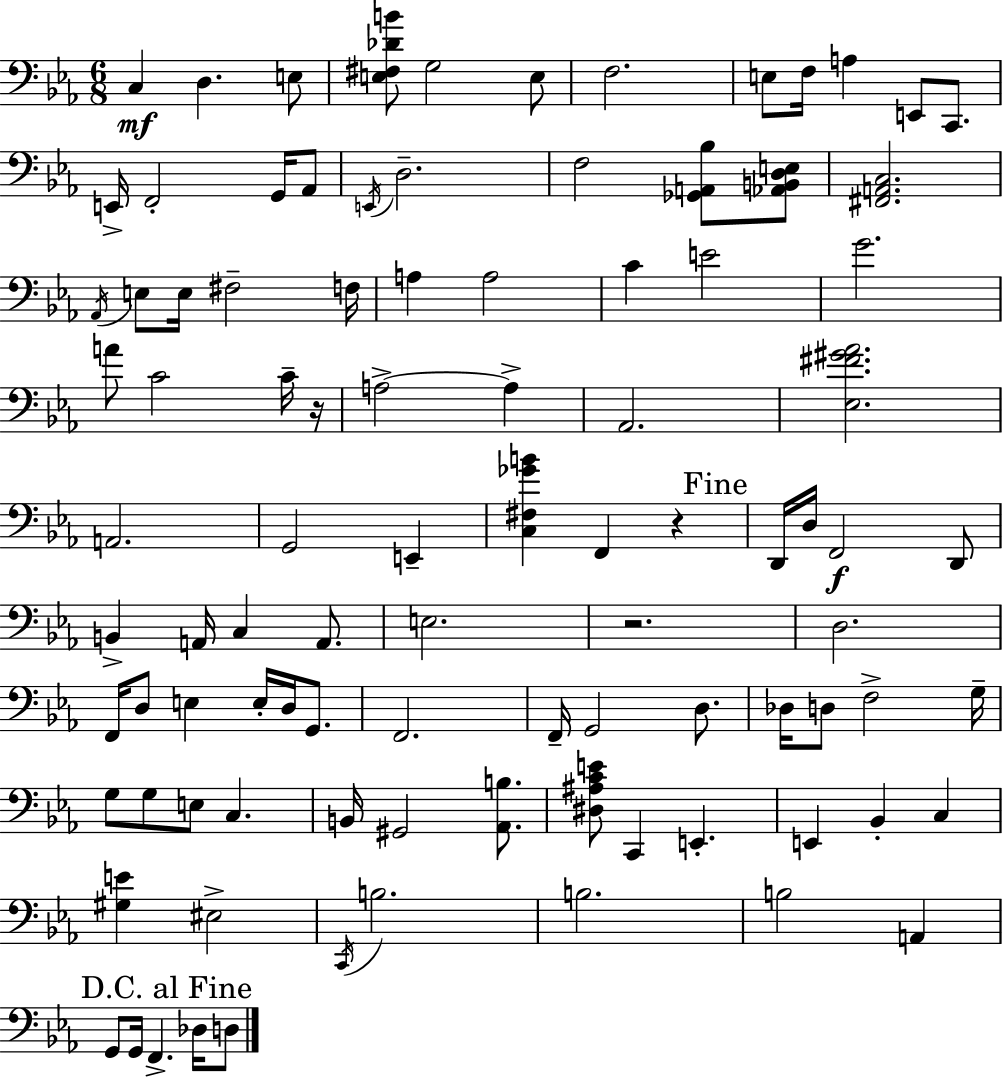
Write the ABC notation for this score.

X:1
T:
M:6/8
L:1/8
K:Cm clef=bass
!mf!C,2 D,3 =E, | [=E,^F,_D=B] G,4 =E, | F,6 | =E, F,/2 =A,2 =E,, C,,3/2 |
!accent!=E,,/2 .F,,4 G,,/2 A,, | {/=E,,/2} !tenuto!D,6 | F,4 [_G,,=A,,B,] [_A,,=B,,D,=E,] | [^F,,=A,,C,]6 |
{/A,,/2} =E, =E,/2 !tenuto!^F,4 =F,/2 | =A,2 =A,4 | C2 =E4 | G6 |
=A C4 !tenuto!C/2 z/2 | !accent!=A,4- !accent!=A,2 | A,,6 | [E,^F^GA]6 |
=A,,6 | G,,4 !tenuto!=E,,2 | [C,^F,_G=B]2 =F,,2 z2 "^Fine"| D,,/2 D,/2 !f!F,,4 D,, |
!accent!=B,,2 =A,,/2 C,2 =A,,3/2 | =E,6 | z6 | D,6 |
F,,/2 D, =E,2 .=E,/2 D,/2 G,,3/2 | F,,6 | !tenuto!F,,/2 G,,4 D,3/2 | _D,/2 =D, !accent!F,4 !tenuto!G,/2 |
G, G, =E, C,3 | =B,,/2 ^G,,4 [A,,=B,]3/2 | [^D,^A,C=E] C,,2 .=E,,3 | =E,,2 .B,,2 C,2 |
[^G,=E]2 !accent!^E,4 | {/C,,/2} =B,6 | =B,6 | =B,4 =A,,2 |
G,, G,,/2 !accent!F,,3 _D,/2 =D, "^D.C. al Fine"|]